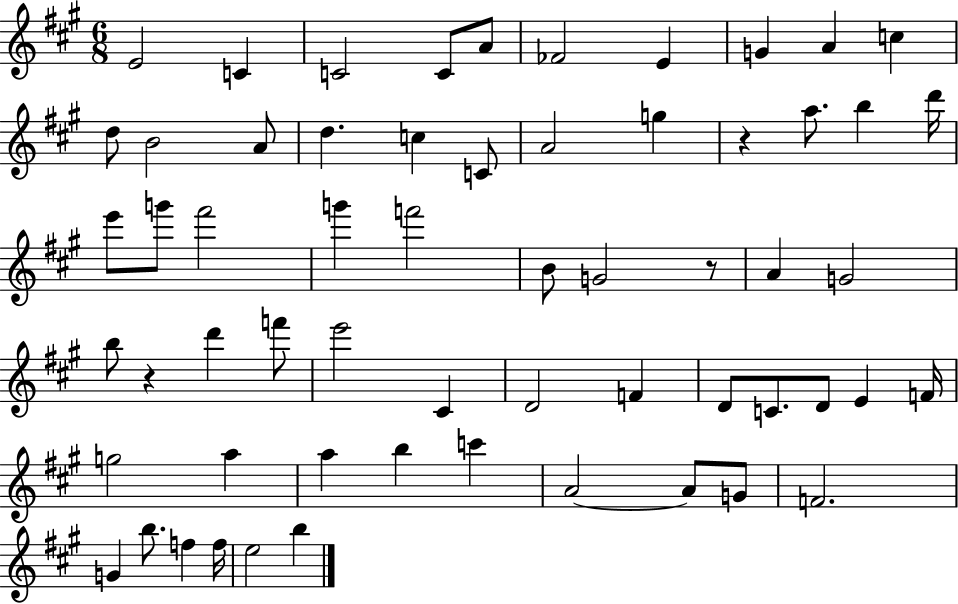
X:1
T:
M:6/8
L:1/8
K:A
E4 =C2 | =C4 =C A | _F4 E2 | =G2 A2 =c2 |
d B4 A | d3 =c2 =C | A4 =g2 | z2 a3/2 b2 d'/2 |
e' =g' f'4 | =g'2 =f'4 | B =G4 z | A2 =G4 |
b z2 d'2 =f' | e'4 C2 | D4 =F2 | D =C3/2 D E2 =F/2 |
=g4 a2 | a2 b2 =c'2 | A4- A =G | =F6 |
=G2 b3/2 =f2 =f/2 | e4 b2 |]